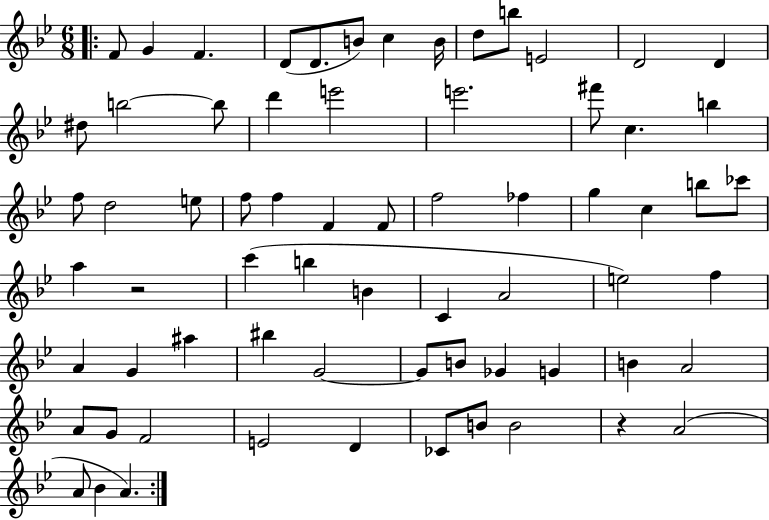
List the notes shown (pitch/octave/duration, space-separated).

F4/e G4/q F4/q. D4/e D4/e. B4/e C5/q B4/s D5/e B5/e E4/h D4/h D4/q D#5/e B5/h B5/e D6/q E6/h E6/h. F#6/e C5/q. B5/q F5/e D5/h E5/e F5/e F5/q F4/q F4/e F5/h Fb5/q G5/q C5/q B5/e Cb6/e A5/q R/h C6/q B5/q B4/q C4/q A4/h E5/h F5/q A4/q G4/q A#5/q B#5/q G4/h G4/e B4/e Gb4/q G4/q B4/q A4/h A4/e G4/e F4/h E4/h D4/q Cb4/e B4/e B4/h R/q A4/h A4/e Bb4/q A4/q.